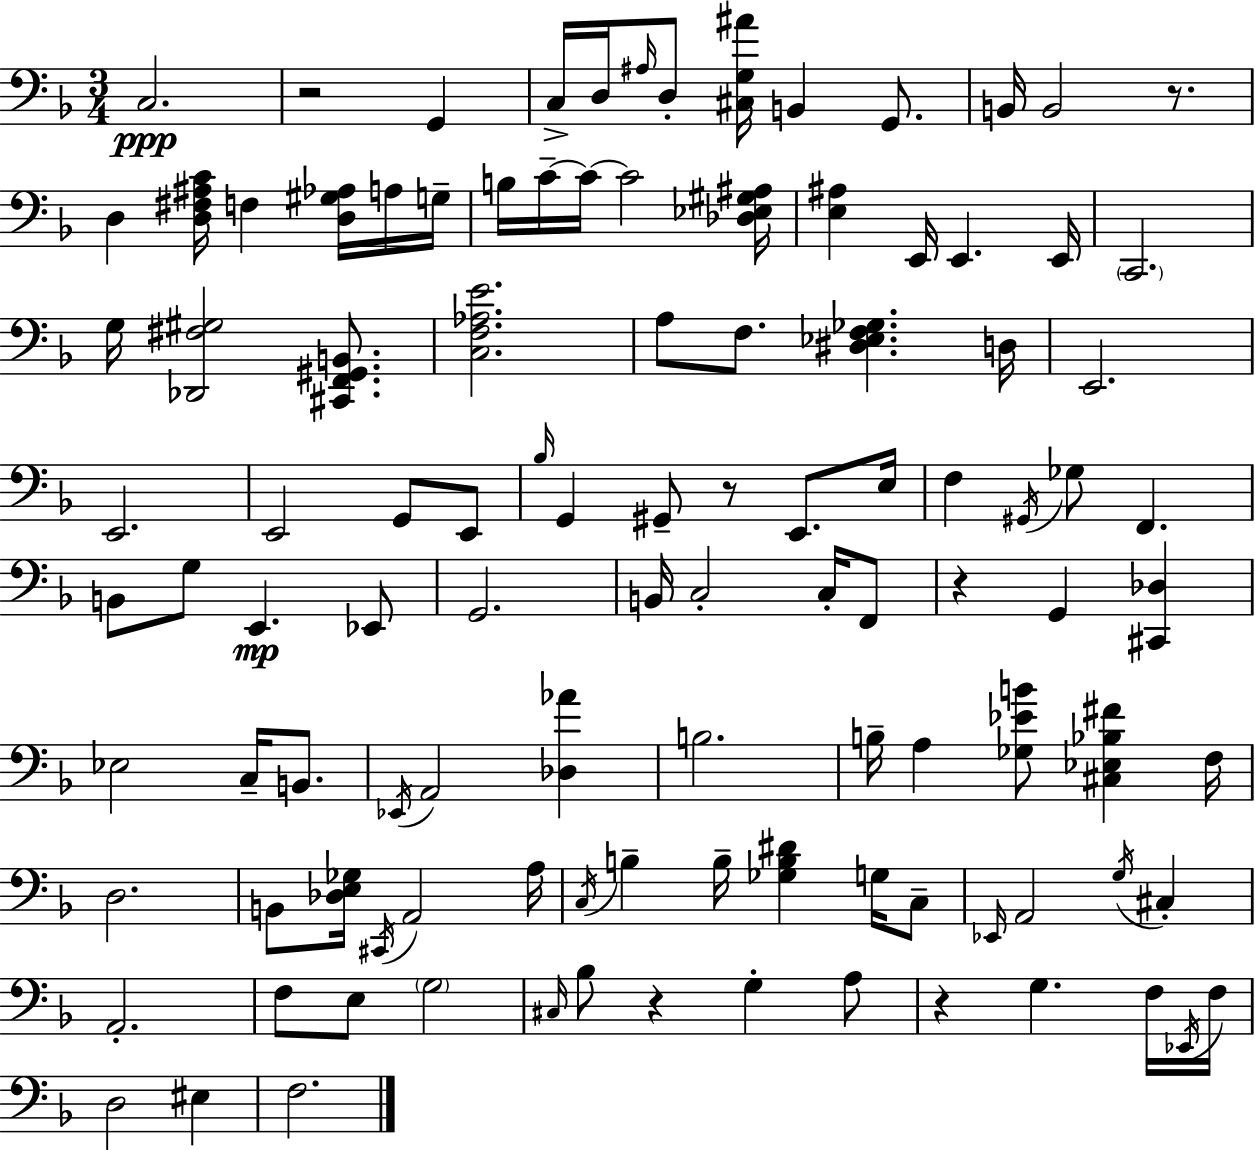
X:1
T:
M:3/4
L:1/8
K:Dm clef=bass
!ppp!C,6 | z4 G,,2 | !accent!C,/2 D,/2 {^A,/2} .D, [^C,G,^A]/2 =B,,2 G,,3/2 | =B,,/2 =B,,4 z3/2 |
D,2 [D,^F,^A,C]/2 =F,2 [D,^G,_A,]/2 =A,/2 !tenuto!=G,/2 | =B,/2 !tenuto!C/2- C/2- C4 [_D,_E,^G,^A,]/2 | [E,^A,]2 E,,/2 E,,3 E,,/2 | C,,6 |
G,/2 [_D,,^F,^G,]4 [^C,,=F,,^G,,=B,,]3/2 | [C,F,_A,E]6 | A, F,3/2 [^D,_E,F,_G,]3 =D,/2 | E,,6 |
E,,6 | E,,4 G,, E,, | {B,/2} G,,2 !tenuto!^G,, z E,,3/2 E,/2 | F,2 {/^G,,/2} _G, F,,3 |
=B,, G, !mp!E,,3 _E,, | G,,6 | =B,,/2 .C,4 .C,/2 F,, | z2 G,,2 [^C,,_D,]2 |
_E,4 !tenuto!C,/2 =B,,3/2 | {/_E,,/2} A,,4 [_D,_A]2 | =B,6 | !tenuto!=B,/2 A,2 [_G,_E=B] [^C,_E,_B,^F]2 =F,/2 |
D,6 | =B,, [_D,E,_G,]/2 {/^C,,/2} A,,4 A,/2 | {/C,/2} !tenuto!=B,2 !tenuto!=B,/2 [_G,=B,^D]2 =G,/2 !tenuto!C, | {_E,,/2} A,,4 {/G,/2} .^C,2 |
.A,,6 | F, E, G,4 | {^C,/2} B, z2 .G,2 A, | z2 G,3 F,/2 {/_E,,/2} F,/2 |
D,4 ^E,2 | F,6 |]